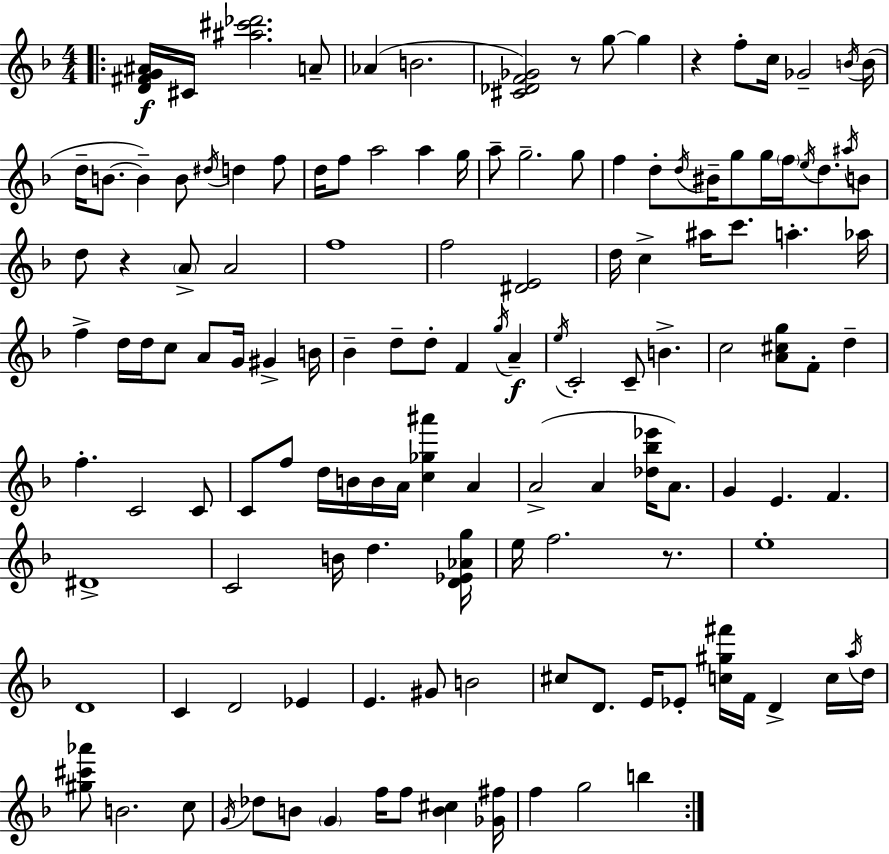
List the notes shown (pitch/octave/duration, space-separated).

[D4,F#4,G4,A#4]/s C#4/s [A#5,C#6,Db6]/h. A4/e Ab4/q B4/h. [C#4,Db4,F4,Gb4]/h R/e G5/e G5/q R/q F5/e C5/s Gb4/h {B4/s} B4/s D5/s B4/e. B4/q B4/e {D#5/s} D5/q F5/e D5/s F5/e A5/h A5/q G5/s A5/e G5/h. G5/e F5/q D5/e {D5/s} B#4/s G5/e G5/s F5/s {E5/s} D5/e. {A#5/s} B4/e D5/e R/q A4/e A4/h F5/w F5/h [D#4,E4]/h D5/s C5/q A#5/s C6/e. A5/q. Ab5/s F5/q D5/s D5/s C5/e A4/e G4/s G#4/q B4/s Bb4/q D5/e D5/e F4/q {G5/s} A4/q {E5/s} C4/h C4/e B4/q. C5/h [A4,C#5,G5]/e F4/e D5/q F5/q. C4/h C4/e C4/e F5/e D5/s B4/s B4/s A4/s [C5,Gb5,A#6]/q A4/q A4/h A4/q [Db5,Bb5,Eb6]/s A4/e. G4/q E4/q. F4/q. D#4/w C4/h B4/s D5/q. [D4,Eb4,Ab4,G5]/s E5/s F5/h. R/e. E5/w D4/w C4/q D4/h Eb4/q E4/q. G#4/e B4/h C#5/e D4/e. E4/s Eb4/e [C5,G#5,F#6]/s F4/s D4/q C5/s {A5/s} D5/s [G#5,C#6,Ab6]/e B4/h. C5/e {G4/s} Db5/e B4/e G4/q F5/s F5/e [B4,C#5]/q [Gb4,F#5]/s F5/q G5/h B5/q